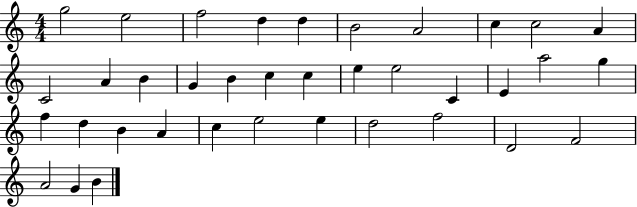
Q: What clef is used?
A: treble